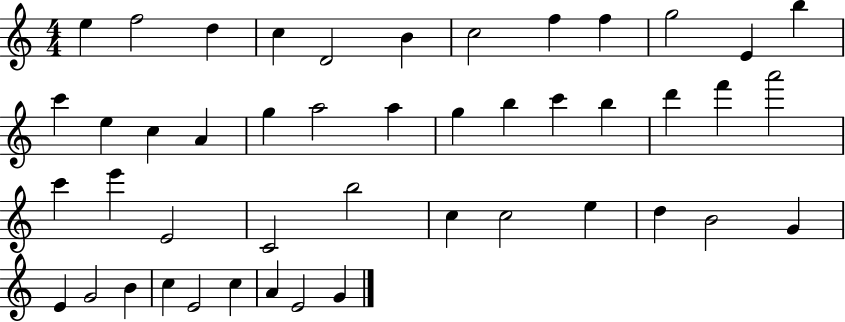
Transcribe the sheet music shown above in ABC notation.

X:1
T:
M:4/4
L:1/8
K:C
e2 f4 d2 | c2 D4 B2 | c4 f2 f2 | g4 E2 b2 |
c'2 e2 c2 A2 | g2 a4 a2 | g2 b2 c'2 b2 | d'2 f'2 a'4 |
c'2 e'2 E4 | C4 b4 | c2 c4 e2 | d2 B4 G2 |
E2 G4 B2 | c2 E4 c2 | A2 E4 G2 |]